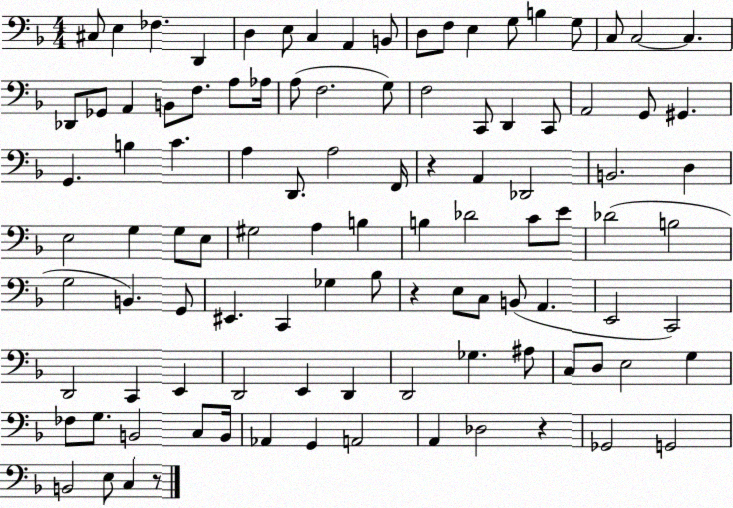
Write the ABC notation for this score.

X:1
T:
M:4/4
L:1/8
K:F clef=bass
^C, E,2 _F,3 D,,2 | D,2 E, C,2 A,,2 =B,, | D, F, E,2 G, =B,2 G, | C, C,4- C,3 |
_D,, _G,, A,,2 =B,, F,3/2 A, _A,/2 | (A, F,6 G,) | F,4 C,, D,,2 C,, | A,,4 G,, ^G,,3 |
G,,3 =B,2 C3 | A,2 D,,3/2 A,4 F,,/2 | z2 A,,2 _D,,4 | =B,,6 D,2 |
E,4 G,2 G, E, | ^G,4 A,2 =B,2 | =B,2 _D4 C E | (_D4 =B,4 |
G,4 =B,,3) G,, | ^E,,3 C,,2 _G,2 B, | z2 E, C, (=B,, A,,3 | E,,4 C,,4) |
D,,4 C,,2 E,,2 | D,,4 E,,2 D,,2 | D,,4 _G,3 ^A, | C, D, E,4 G,2 |
_F, G,3/2 =B,,4 C, =B,,/2 | _A,,2 G,,2 =A,,4 | A,,2 _D,4 z2 | _G,,4 =G,,4 |
=B,,4 E, C,2 z |]